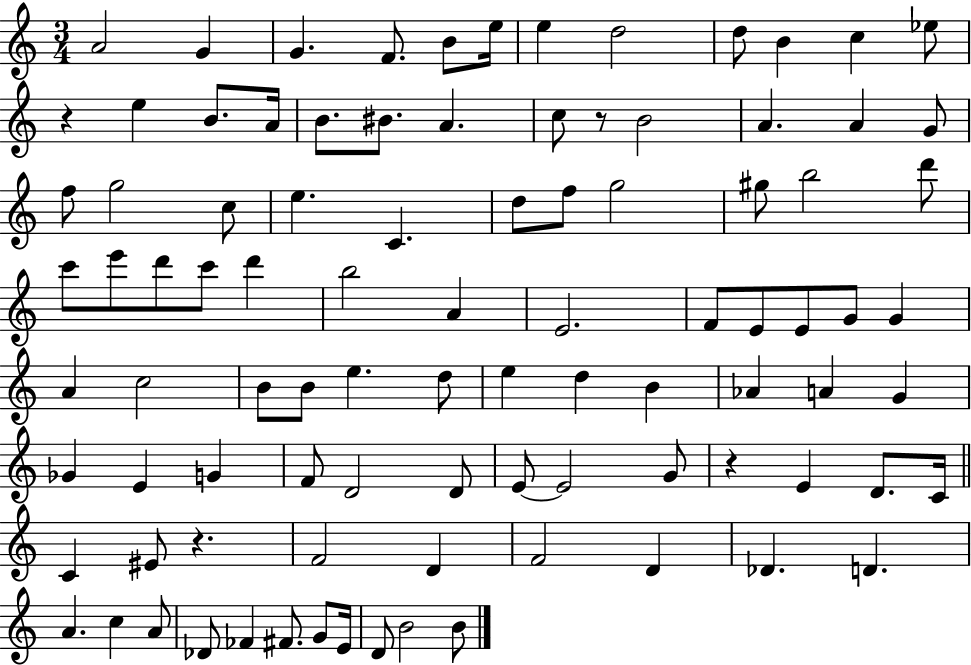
A4/h G4/q G4/q. F4/e. B4/e E5/s E5/q D5/h D5/e B4/q C5/q Eb5/e R/q E5/q B4/e. A4/s B4/e. B#4/e. A4/q. C5/e R/e B4/h A4/q. A4/q G4/e F5/e G5/h C5/e E5/q. C4/q. D5/e F5/e G5/h G#5/e B5/h D6/e C6/e E6/e D6/e C6/e D6/q B5/h A4/q E4/h. F4/e E4/e E4/e G4/e G4/q A4/q C5/h B4/e B4/e E5/q. D5/e E5/q D5/q B4/q Ab4/q A4/q G4/q Gb4/q E4/q G4/q F4/e D4/h D4/e E4/e E4/h G4/e R/q E4/q D4/e. C4/s C4/q E#4/e R/q. F4/h D4/q F4/h D4/q Db4/q. D4/q. A4/q. C5/q A4/e Db4/e Fb4/q F#4/e. G4/e E4/s D4/e B4/h B4/e